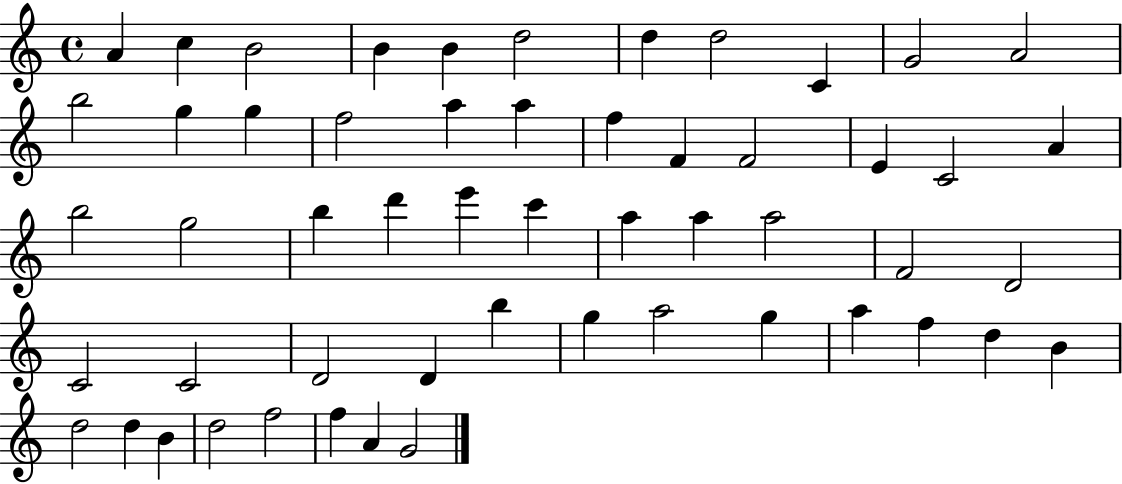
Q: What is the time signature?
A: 4/4